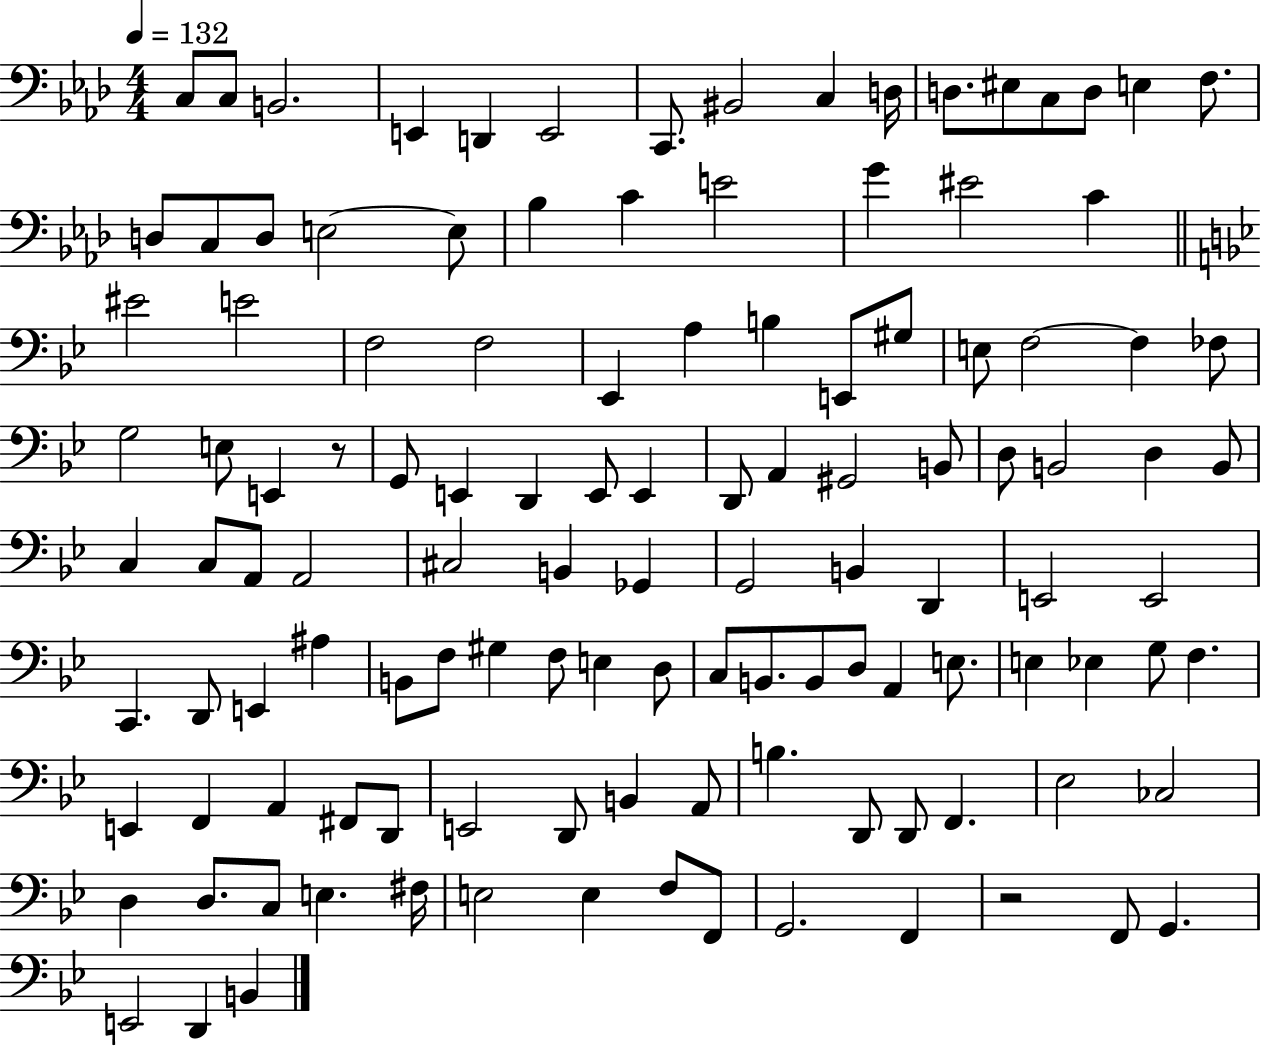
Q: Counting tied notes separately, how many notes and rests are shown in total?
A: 121